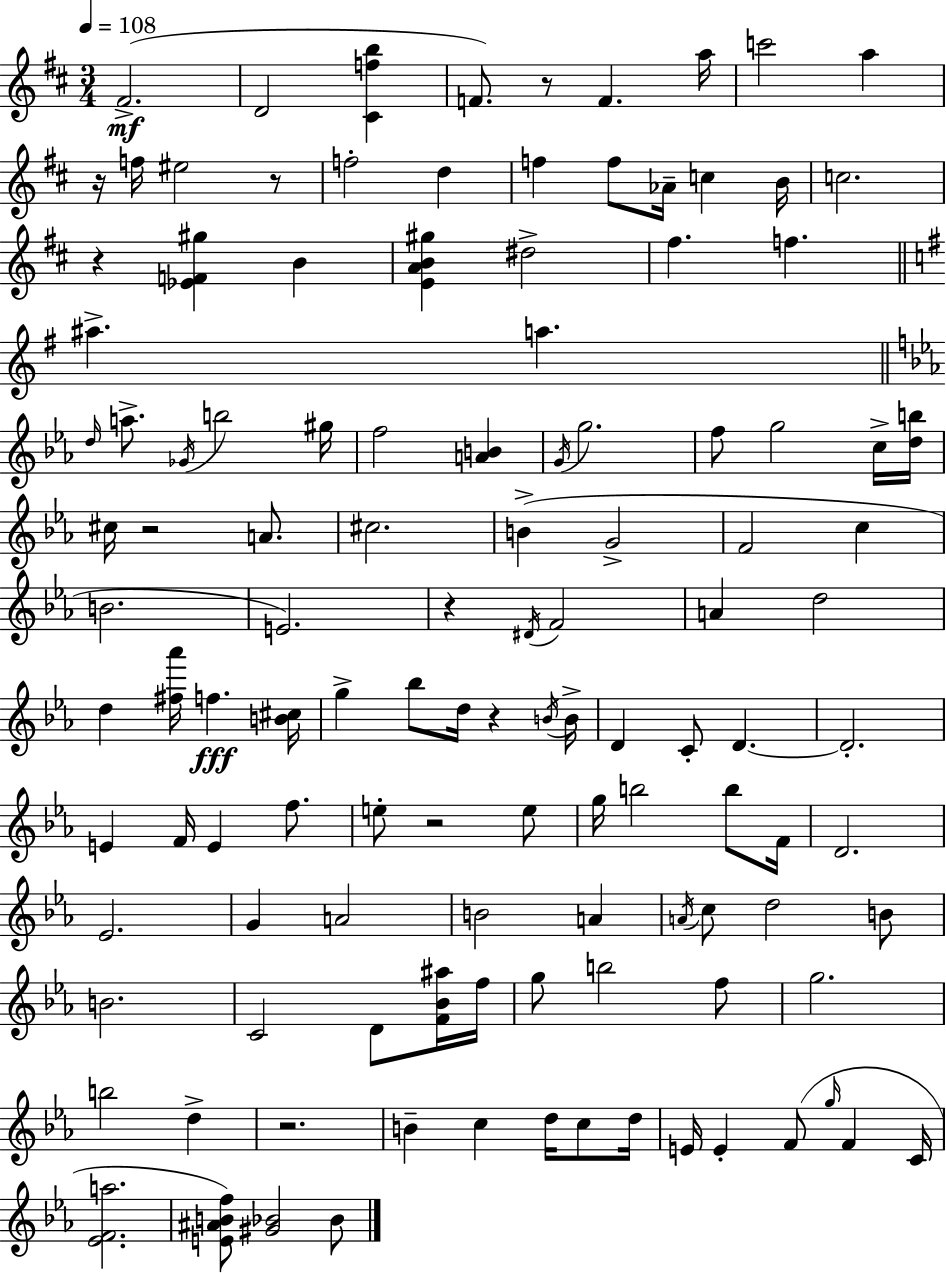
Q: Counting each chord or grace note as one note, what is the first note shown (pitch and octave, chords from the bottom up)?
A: F#4